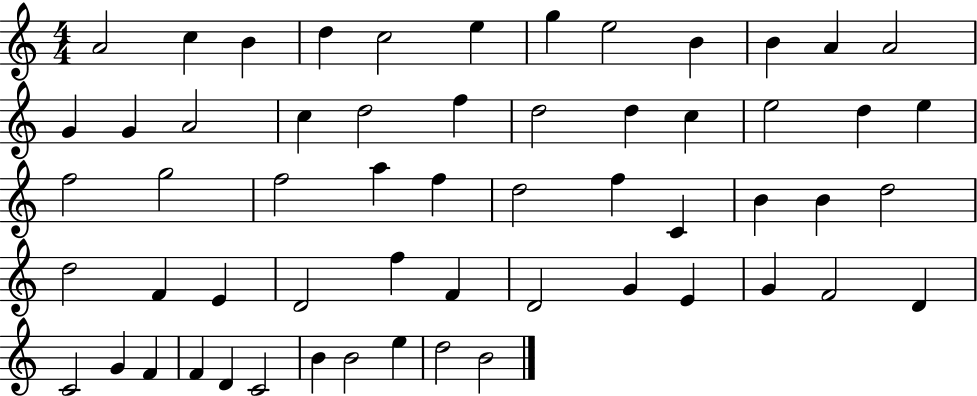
{
  \clef treble
  \numericTimeSignature
  \time 4/4
  \key c \major
  a'2 c''4 b'4 | d''4 c''2 e''4 | g''4 e''2 b'4 | b'4 a'4 a'2 | \break g'4 g'4 a'2 | c''4 d''2 f''4 | d''2 d''4 c''4 | e''2 d''4 e''4 | \break f''2 g''2 | f''2 a''4 f''4 | d''2 f''4 c'4 | b'4 b'4 d''2 | \break d''2 f'4 e'4 | d'2 f''4 f'4 | d'2 g'4 e'4 | g'4 f'2 d'4 | \break c'2 g'4 f'4 | f'4 d'4 c'2 | b'4 b'2 e''4 | d''2 b'2 | \break \bar "|."
}